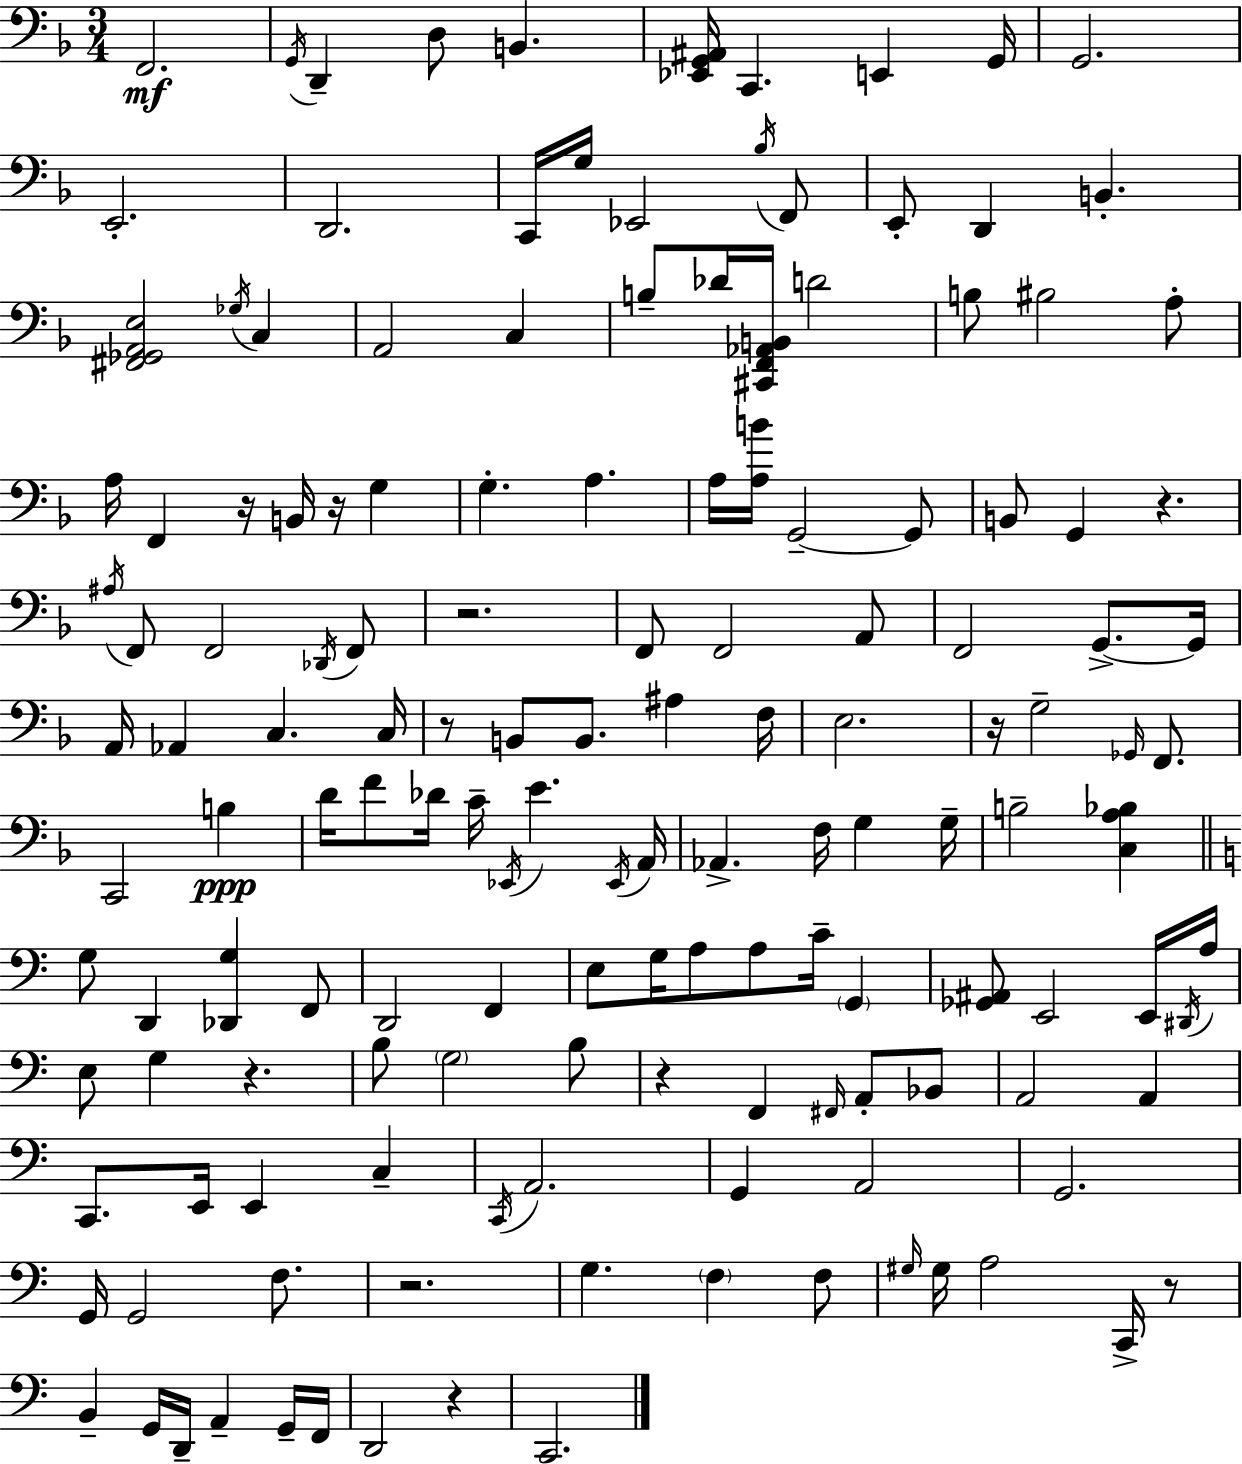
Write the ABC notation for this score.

X:1
T:
M:3/4
L:1/8
K:Dm clef=bass
!mf!F,,6 | {/G,,/2} !tenuto!D,,2 D, =B,,3 | [_E,,G,,^A,,]/2 C,,3 =E,,2 G,,/2 | G,,6 |
.E,,6 | D,,6 | C,,/2 G,/2 _E,,4 {/B,/2} F,, | .E,, D,,2 .=B,,3 |
[^F,,_G,,A,,E,]4 {/_G,/2} C,2 | A,,4 C,2 | !tenuto!=B, _D/2 [^C,,F,,_A,,=B,,]/2 =D4 | =B, ^B,4 .A, |
A,/2 F,,2 z/2 =B,,/2 z/2 G,2 | .G,3 A,3 | A,/2 [A,=B]/2 !tenuto!G,,4- G,, | =B,, G,,2 z3 |
{/^A,/2} F,, F,,4 {/_D,,/2} F,, | z6 | F,, F,,4 A,, | F,,4 !accent!G,,3/2- G,,/2 |
A,,/2 _A,,2 C,3 C,/2 | z =B,, =B,,3/2 ^A,2 F,/2 | E,6 | z/2 !tenuto!G,4 {_G,,/2} F,,3/2 |
C,,4 !ppp!=B,2 | D/2 F _D/2 !tenuto!C/2 {/_E,,/2} =E3 {/_E,,/2} A,,/2 | !accent!_A,,3 F,/2 G,2 !tenuto!G,/2 | !tenuto!=B,4 [C,A,_B,]2 ||
K:C clef=bass
G, D,,2 [_D,,G,]2 F,, | D,,4 F,,2 | E, G,/2 A, A, !tenuto!C/2 G,,2 | [_G,,^A,,] E,,4 E,,/2 {/^D,,/2} =A,/2 |
E, G,2 z3 | B, G,4 B, | z2 F,,2 {^F,,/2} .A,, _B,, | A,,4 A,,2 |
C,,3/2 E,,/2 E,,2 !tenuto!C,2 | {/C,,/2} A,,6 | G,,2 A,,4 | G,,6 |
G,,/2 G,,4 F,3/2 | z6 | G,3 F,2 F, | {^G,/2} ^G,/2 A,4 !accent!C,,/2 z |
!tenuto!B,,2 G,,/2 !tenuto!D,,/2 !tenuto!A,,2 !tenuto!G,,/2 F,,/2 | D,,4 z2 | C,,6 |]